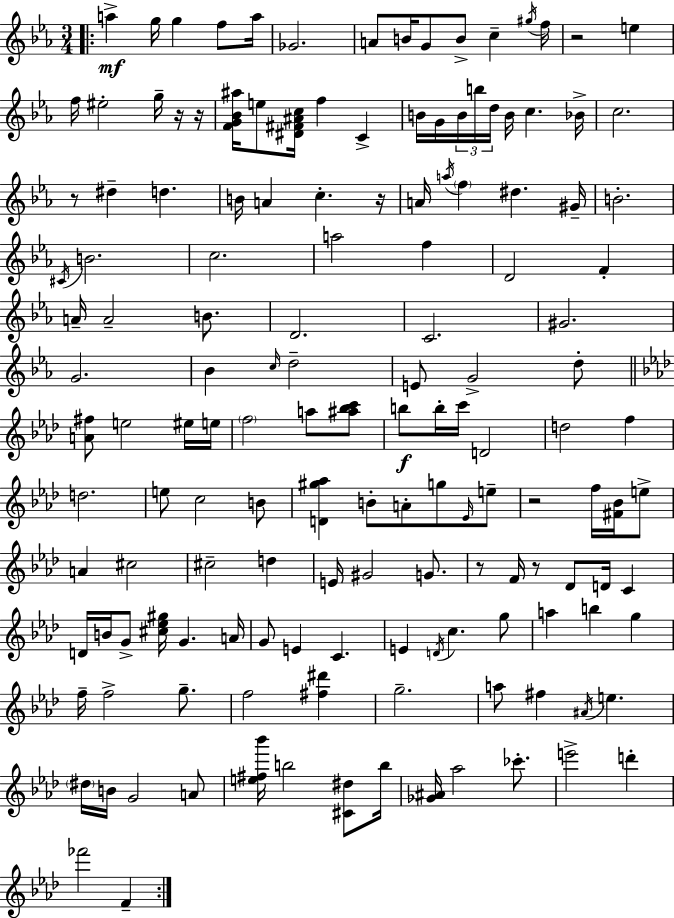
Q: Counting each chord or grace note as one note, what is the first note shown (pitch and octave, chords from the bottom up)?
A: A5